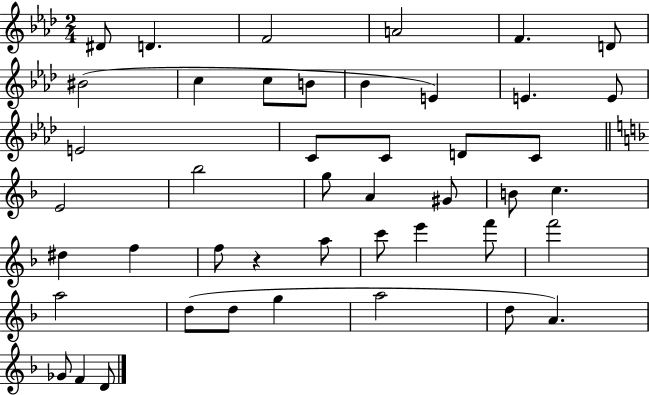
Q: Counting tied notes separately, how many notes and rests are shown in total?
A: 45